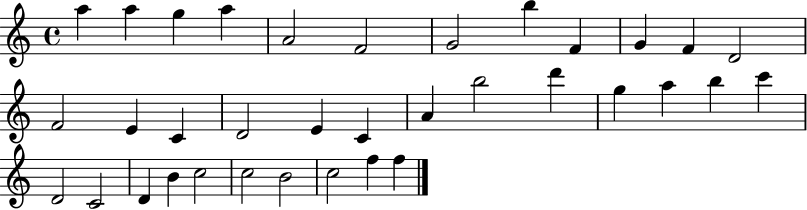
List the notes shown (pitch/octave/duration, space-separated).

A5/q A5/q G5/q A5/q A4/h F4/h G4/h B5/q F4/q G4/q F4/q D4/h F4/h E4/q C4/q D4/h E4/q C4/q A4/q B5/h D6/q G5/q A5/q B5/q C6/q D4/h C4/h D4/q B4/q C5/h C5/h B4/h C5/h F5/q F5/q